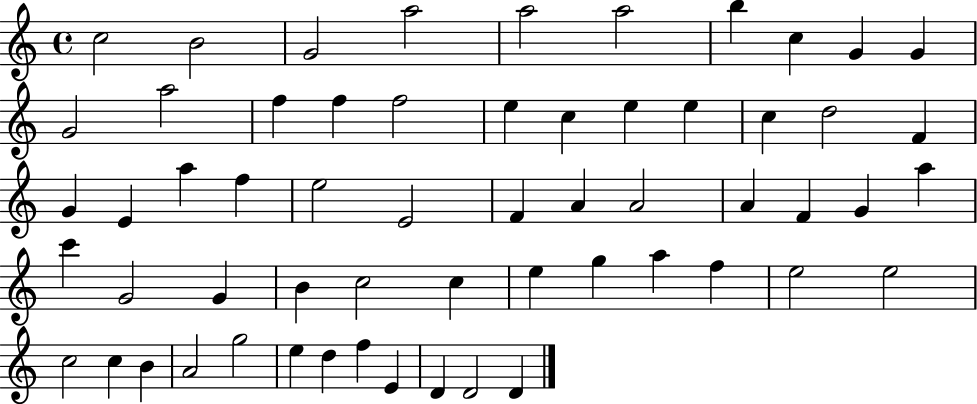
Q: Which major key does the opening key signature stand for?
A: C major